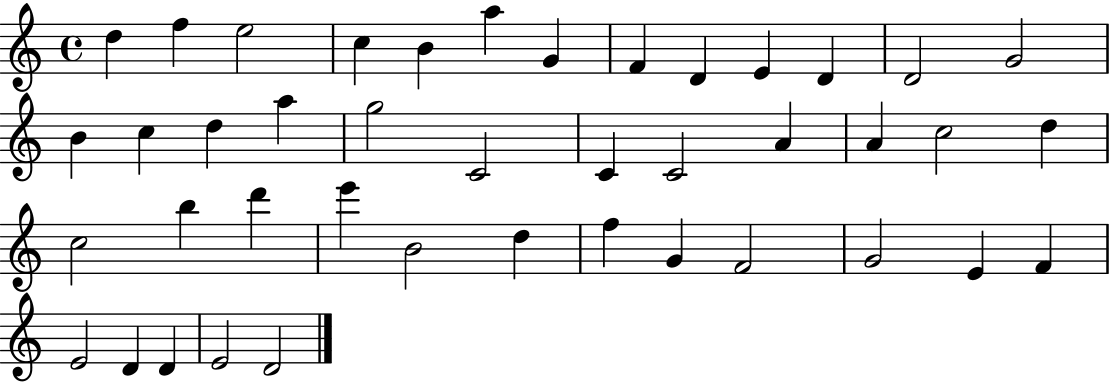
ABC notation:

X:1
T:
M:C
L:1/8
K:C
d2 f2 e4 | c2 B2 a2 G2 | F2 D2 E2 D2 | D4 G4 |
B2 c2 d2 a2 | g4 C4 | C2 C4 A2 | A2 c4 d2 |
c4 b2 d'2 | e'2 B4 d2 | f2 G2 F4 | G4 E2 F2 |
E4 D2 D2 | E4 D4 |]